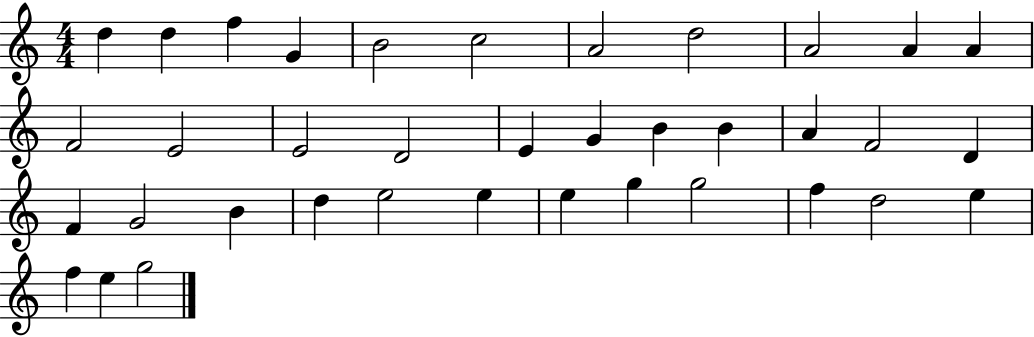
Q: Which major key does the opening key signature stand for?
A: C major